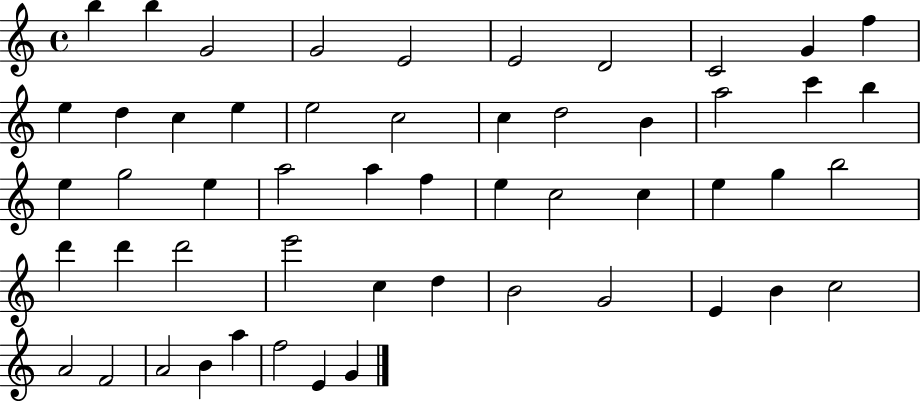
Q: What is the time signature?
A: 4/4